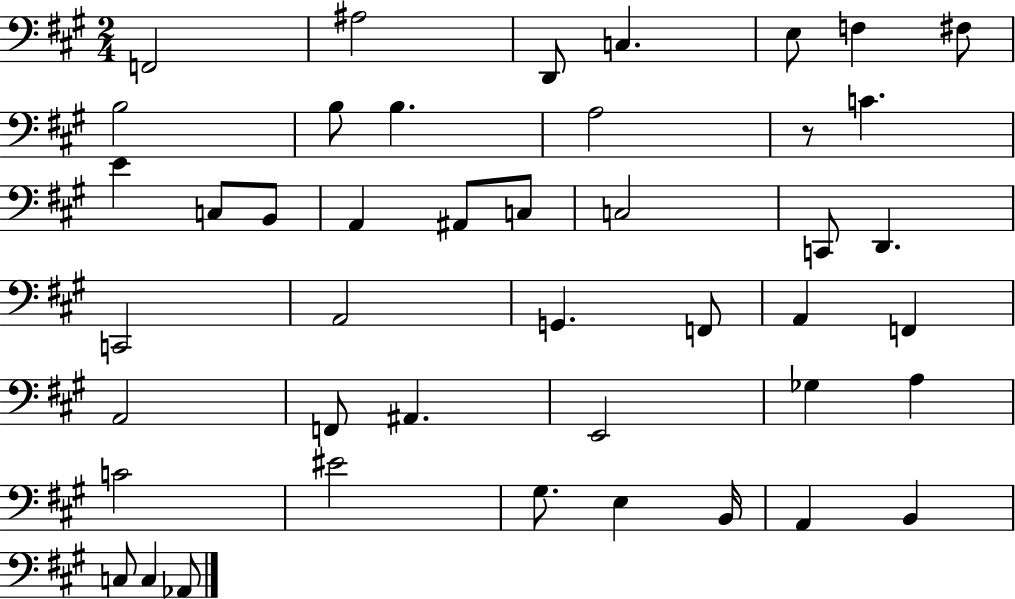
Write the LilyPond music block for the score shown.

{
  \clef bass
  \numericTimeSignature
  \time 2/4
  \key a \major
  f,2 | ais2 | d,8 c4. | e8 f4 fis8 | \break b2 | b8 b4. | a2 | r8 c'4. | \break e'4 c8 b,8 | a,4 ais,8 c8 | c2 | c,8 d,4. | \break c,2 | a,2 | g,4. f,8 | a,4 f,4 | \break a,2 | f,8 ais,4. | e,2 | ges4 a4 | \break c'2 | eis'2 | gis8. e4 b,16 | a,4 b,4 | \break c8 c4 aes,8 | \bar "|."
}